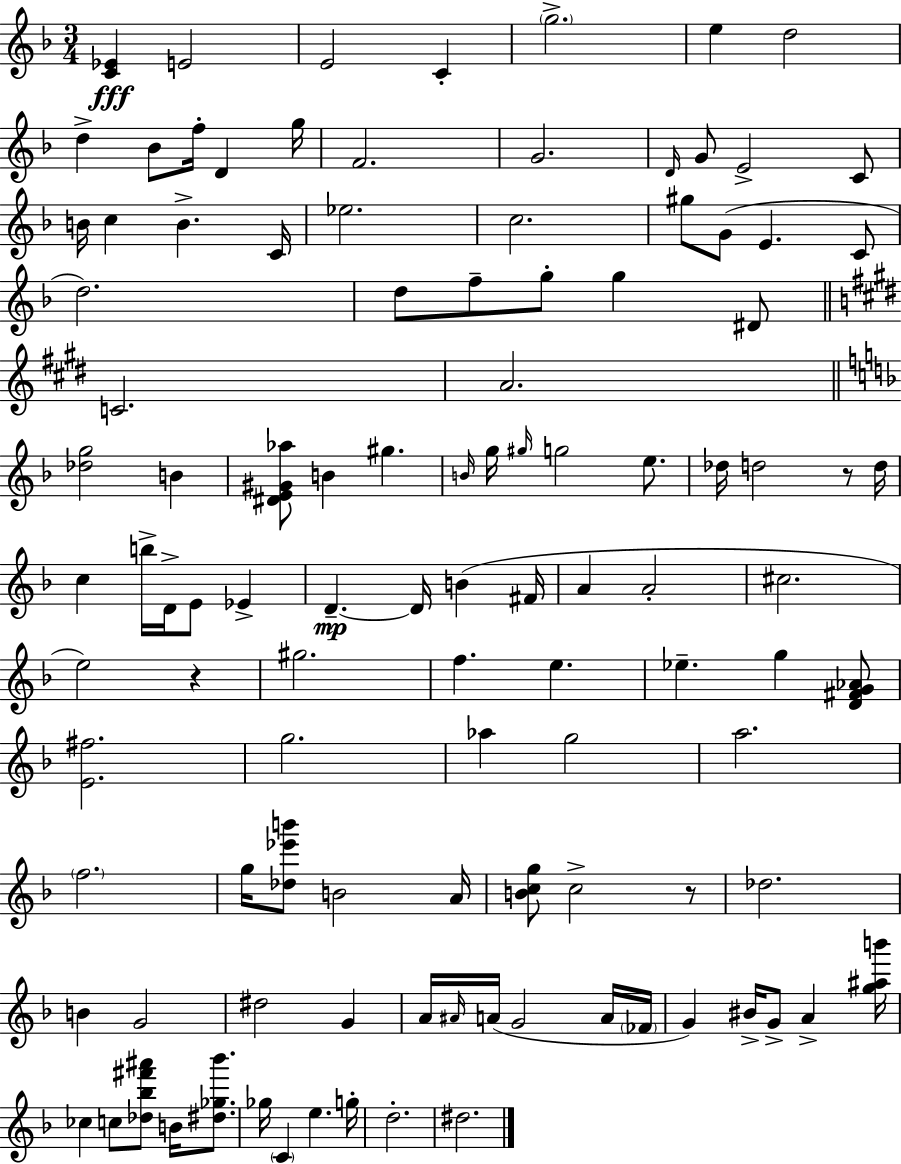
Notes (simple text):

[C4,Eb4]/q E4/h E4/h C4/q G5/h. E5/q D5/h D5/q Bb4/e F5/s D4/q G5/s F4/h. G4/h. {D4/s} G4/e E4/h C4/e B4/s C5/q B4/q. C4/s Eb5/h. C5/h. G#5/e G4/e E4/q. C4/e D5/h. D5/e F5/e G5/e G5/q D#4/e C4/h. A4/h. [Db5,G5]/h B4/q [D#4,E4,G#4,Ab5]/e B4/q G#5/q. {B4/s} G5/s {G#5/s} G5/h E5/e. Db5/s D5/h R/e D5/s C5/q B5/s D4/s E4/e Eb4/q D4/q. D4/s B4/q F#4/s A4/q A4/h C#5/h. E5/h R/q G#5/h. F5/q. E5/q. Eb5/q. G5/q [D4,F#4,G4,Ab4]/e [E4,F#5]/h. G5/h. Ab5/q G5/h A5/h. F5/h. G5/s [Db5,Eb6,B6]/e B4/h A4/s [B4,C5,G5]/e C5/h R/e Db5/h. B4/q G4/h D#5/h G4/q A4/s {A#4/s} A4/s G4/h A4/s Fb4/s G4/q B#4/s G4/e A4/q [G5,A#5,B6]/s Cb5/q C5/e [Db5,Bb5,F#6,A#6]/e B4/s [D#5,Gb5,Bb6]/e. Gb5/s C4/q E5/q. G5/s D5/h. D#5/h.